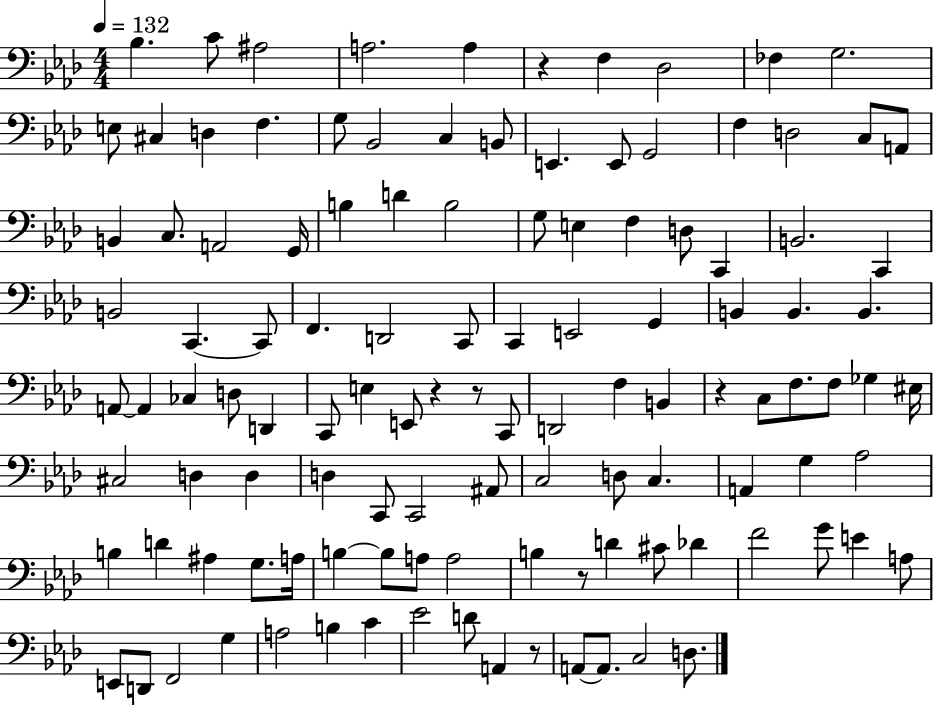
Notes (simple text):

Bb3/q. C4/e A#3/h A3/h. A3/q R/q F3/q Db3/h Fb3/q G3/h. E3/e C#3/q D3/q F3/q. G3/e Bb2/h C3/q B2/e E2/q. E2/e G2/h F3/q D3/h C3/e A2/e B2/q C3/e. A2/h G2/s B3/q D4/q B3/h G3/e E3/q F3/q D3/e C2/q B2/h. C2/q B2/h C2/q. C2/e F2/q. D2/h C2/e C2/q E2/h G2/q B2/q B2/q. B2/q. A2/e A2/q Cb3/q D3/e D2/q C2/e E3/q E2/e R/q R/e C2/e D2/h F3/q B2/q R/q C3/e F3/e. F3/e Gb3/q E#3/s C#3/h D3/q D3/q D3/q C2/e C2/h A#2/e C3/h D3/e C3/q. A2/q G3/q Ab3/h B3/q D4/q A#3/q G3/e. A3/s B3/q B3/e A3/e A3/h B3/q R/e D4/q C#4/e Db4/q F4/h G4/e E4/q A3/e E2/e D2/e F2/h G3/q A3/h B3/q C4/q Eb4/h D4/e A2/q R/e A2/e A2/e. C3/h D3/e.